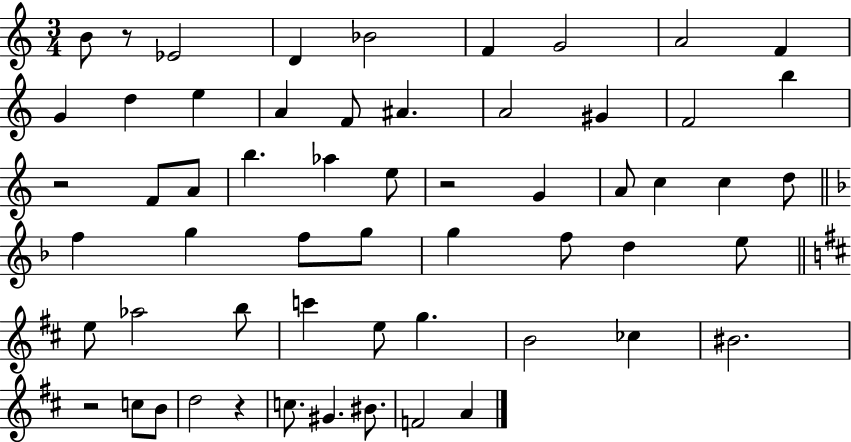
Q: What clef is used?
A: treble